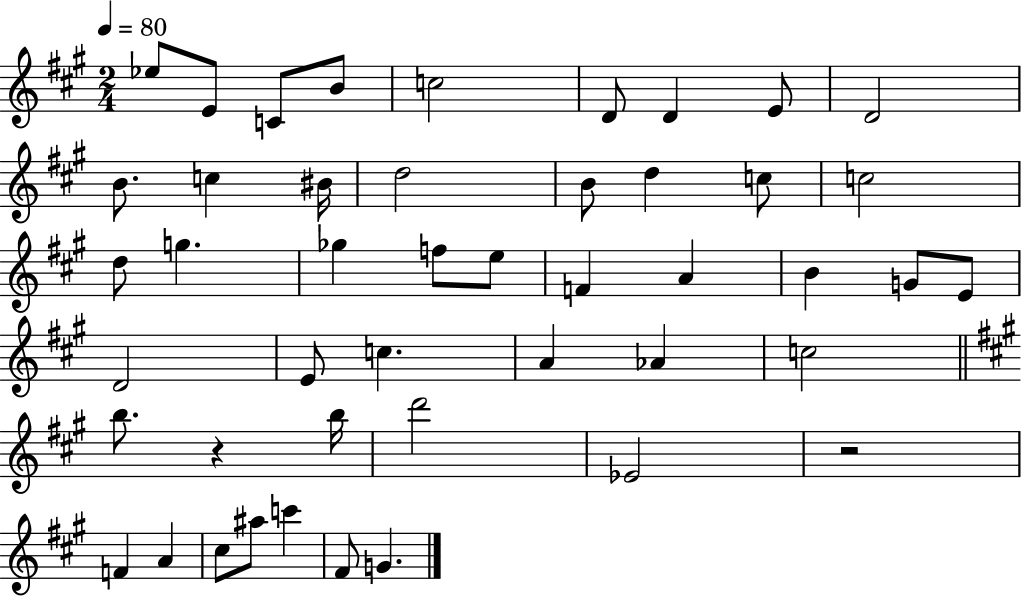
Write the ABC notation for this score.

X:1
T:
M:2/4
L:1/8
Q:1/4=80
K:A
_e =E =C B | =c4 | D D2 E | D4 |
B3/2 =c2 ^B/2 | d4 | B d2 =c | =c4 |
d =g3 | _g2 =f e | =F2 A2 | B2 =G E |
D4 | E =c3 | A2 _A2 | =c4 ||
K:A
b3/2 z2 b/2 | d'4 | _E4 | z4 |
=F2 A2 | c ^a =c'2 | F =G3 |]